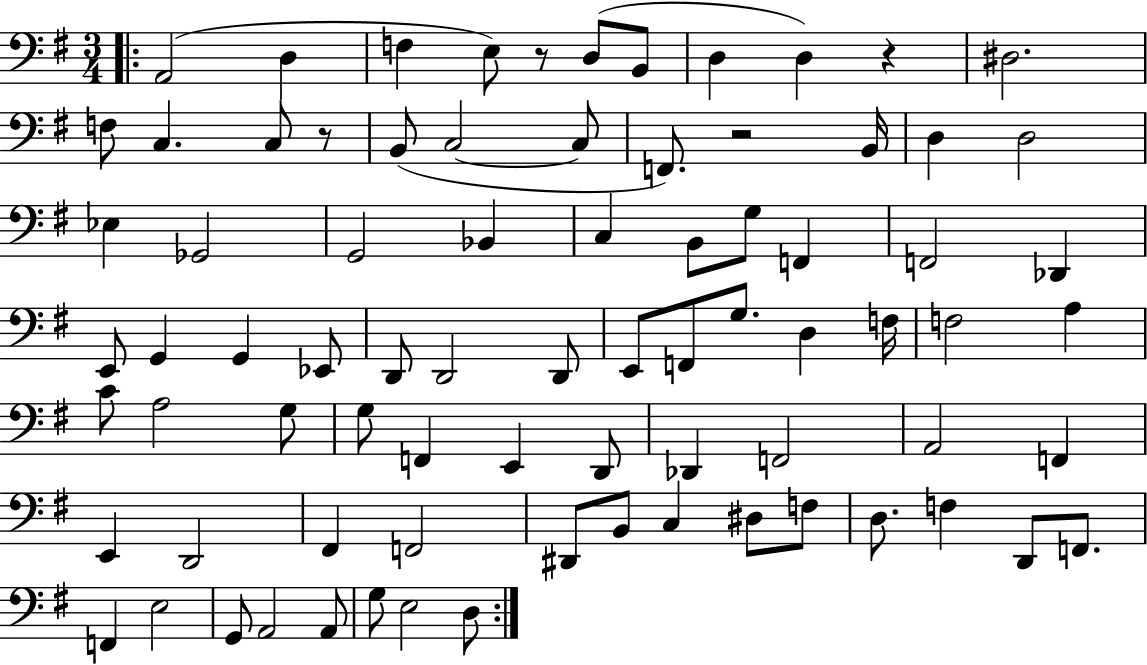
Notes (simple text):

A2/h D3/q F3/q E3/e R/e D3/e B2/e D3/q D3/q R/q D#3/h. F3/e C3/q. C3/e R/e B2/e C3/h C3/e F2/e. R/h B2/s D3/q D3/h Eb3/q Gb2/h G2/h Bb2/q C3/q B2/e G3/e F2/q F2/h Db2/q E2/e G2/q G2/q Eb2/e D2/e D2/h D2/e E2/e F2/e G3/e. D3/q F3/s F3/h A3/q C4/e A3/h G3/e G3/e F2/q E2/q D2/e Db2/q F2/h A2/h F2/q E2/q D2/h F#2/q F2/h D#2/e B2/e C3/q D#3/e F3/e D3/e. F3/q D2/e F2/e. F2/q E3/h G2/e A2/h A2/e G3/e E3/h D3/e